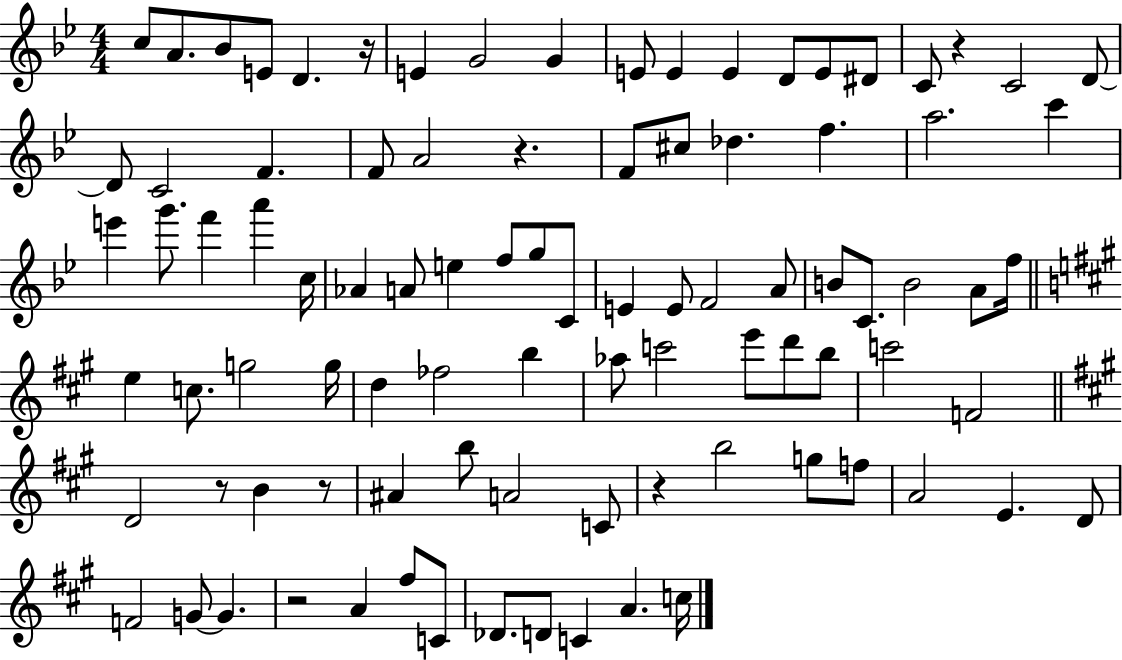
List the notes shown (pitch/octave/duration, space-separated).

C5/e A4/e. Bb4/e E4/e D4/q. R/s E4/q G4/h G4/q E4/e E4/q E4/q D4/e E4/e D#4/e C4/e R/q C4/h D4/e D4/e C4/h F4/q. F4/e A4/h R/q. F4/e C#5/e Db5/q. F5/q. A5/h. C6/q E6/q G6/e. F6/q A6/q C5/s Ab4/q A4/e E5/q F5/e G5/e C4/e E4/q E4/e F4/h A4/e B4/e C4/e. B4/h A4/e F5/s E5/q C5/e. G5/h G5/s D5/q Fb5/h B5/q Ab5/e C6/h E6/e D6/e B5/e C6/h F4/h D4/h R/e B4/q R/e A#4/q B5/e A4/h C4/e R/q B5/h G5/e F5/e A4/h E4/q. D4/e F4/h G4/e G4/q. R/h A4/q F#5/e C4/e Db4/e. D4/e C4/q A4/q. C5/s